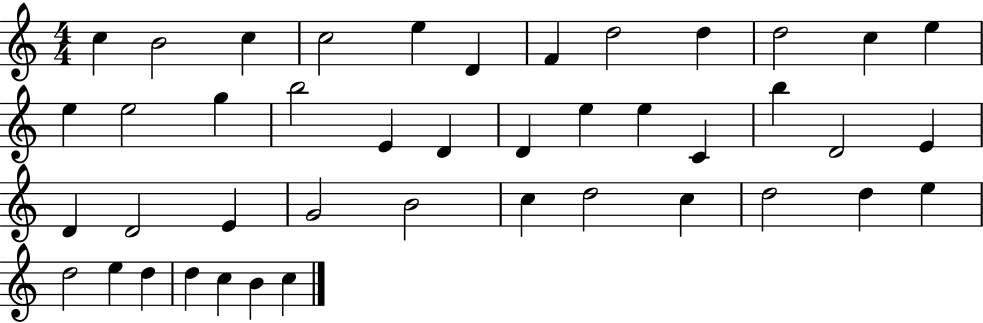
{
  \clef treble
  \numericTimeSignature
  \time 4/4
  \key c \major
  c''4 b'2 c''4 | c''2 e''4 d'4 | f'4 d''2 d''4 | d''2 c''4 e''4 | \break e''4 e''2 g''4 | b''2 e'4 d'4 | d'4 e''4 e''4 c'4 | b''4 d'2 e'4 | \break d'4 d'2 e'4 | g'2 b'2 | c''4 d''2 c''4 | d''2 d''4 e''4 | \break d''2 e''4 d''4 | d''4 c''4 b'4 c''4 | \bar "|."
}